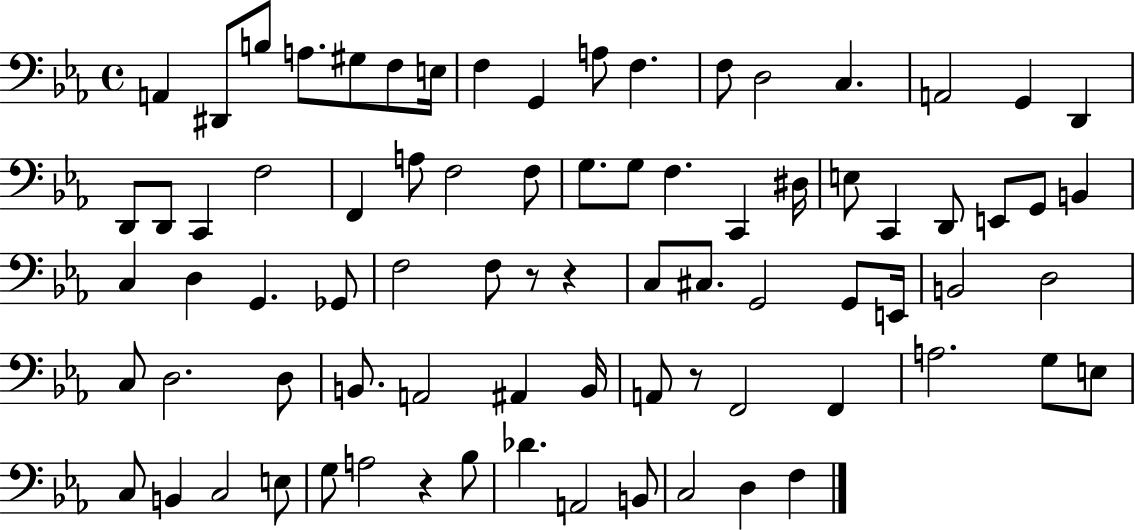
A2/q D#2/e B3/e A3/e. G#3/e F3/e E3/s F3/q G2/q A3/e F3/q. F3/e D3/h C3/q. A2/h G2/q D2/q D2/e D2/e C2/q F3/h F2/q A3/e F3/h F3/e G3/e. G3/e F3/q. C2/q D#3/s E3/e C2/q D2/e E2/e G2/e B2/q C3/q D3/q G2/q. Gb2/e F3/h F3/e R/e R/q C3/e C#3/e. G2/h G2/e E2/s B2/h D3/h C3/e D3/h. D3/e B2/e. A2/h A#2/q B2/s A2/e R/e F2/h F2/q A3/h. G3/e E3/e C3/e B2/q C3/h E3/e G3/e A3/h R/q Bb3/e Db4/q. A2/h B2/e C3/h D3/q F3/q